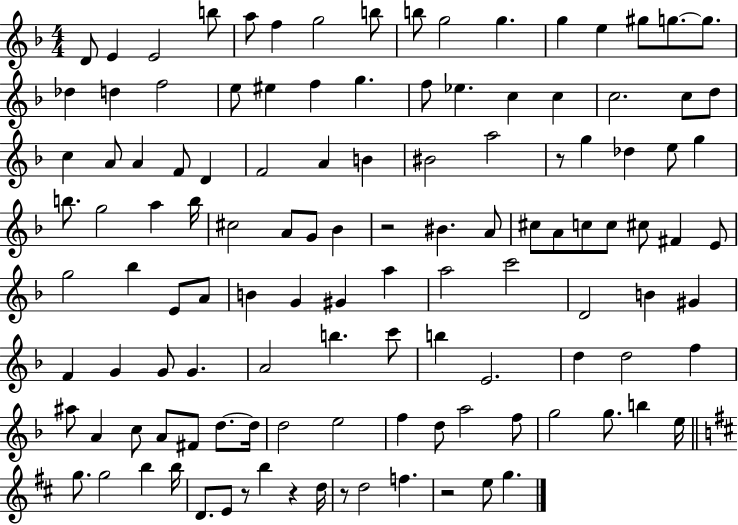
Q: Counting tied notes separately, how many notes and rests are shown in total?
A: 121